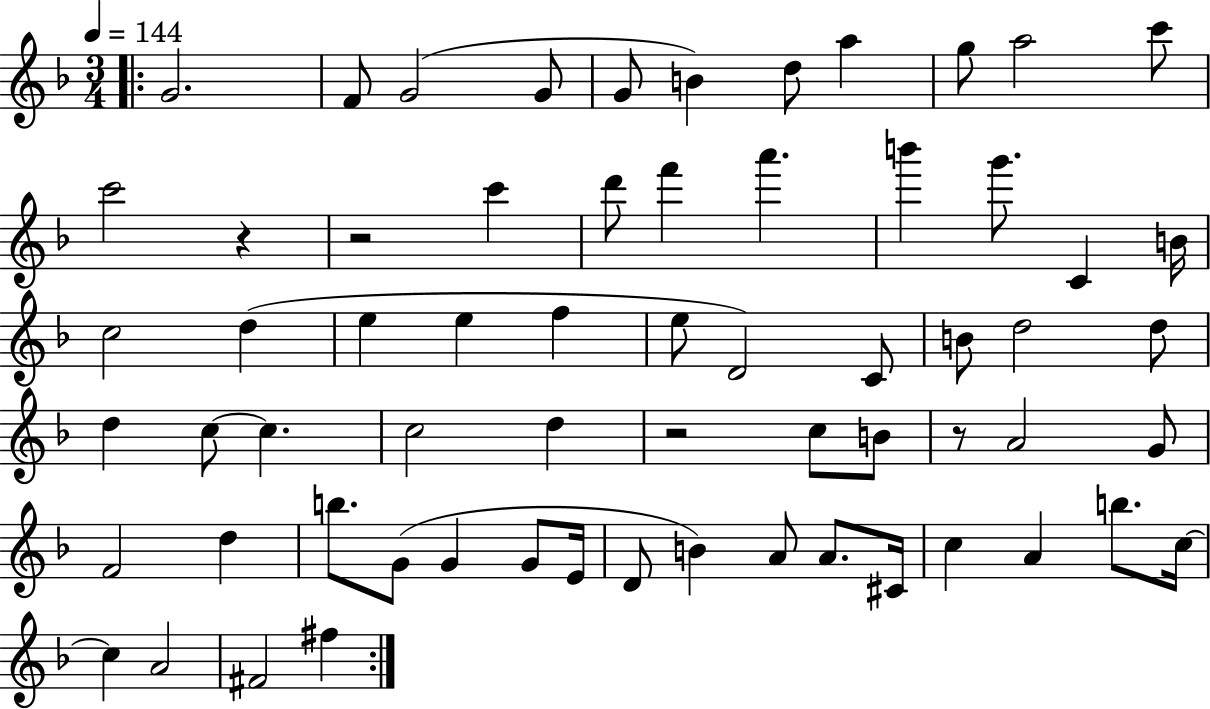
{
  \clef treble
  \numericTimeSignature
  \time 3/4
  \key f \major
  \tempo 4 = 144
  \repeat volta 2 { \bar ".|:" g'2. | f'8 g'2( g'8 | g'8 b'4) d''8 a''4 | g''8 a''2 c'''8 | \break c'''2 r4 | r2 c'''4 | d'''8 f'''4 a'''4. | b'''4 g'''8. c'4 b'16 | \break c''2 d''4( | e''4 e''4 f''4 | e''8 d'2) c'8 | b'8 d''2 d''8 | \break d''4 c''8~ c''4. | c''2 d''4 | r2 c''8 b'8 | r8 a'2 g'8 | \break f'2 d''4 | b''8. g'8( g'4 g'8 e'16 | d'8 b'4) a'8 a'8. cis'16 | c''4 a'4 b''8. c''16~ | \break c''4 a'2 | fis'2 fis''4 | }
}